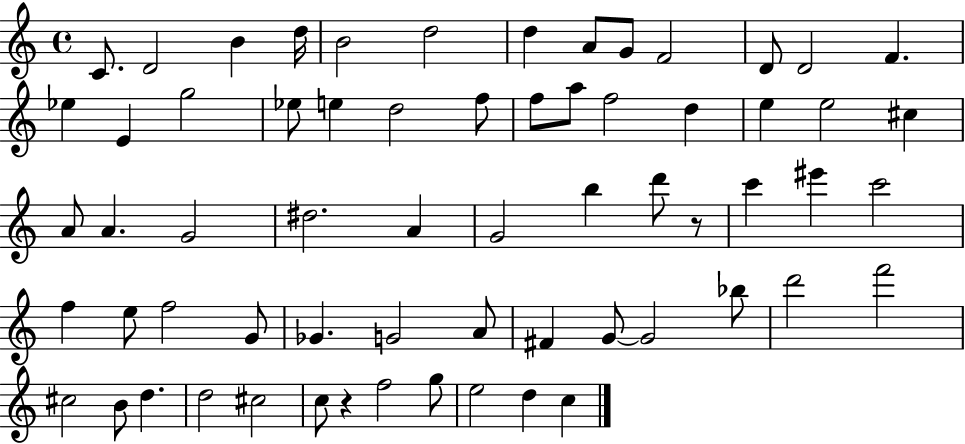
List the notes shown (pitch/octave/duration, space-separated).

C4/e. D4/h B4/q D5/s B4/h D5/h D5/q A4/e G4/e F4/h D4/e D4/h F4/q. Eb5/q E4/q G5/h Eb5/e E5/q D5/h F5/e F5/e A5/e F5/h D5/q E5/q E5/h C#5/q A4/e A4/q. G4/h D#5/h. A4/q G4/h B5/q D6/e R/e C6/q E#6/q C6/h F5/q E5/e F5/h G4/e Gb4/q. G4/h A4/e F#4/q G4/e G4/h Bb5/e D6/h F6/h C#5/h B4/e D5/q. D5/h C#5/h C5/e R/q F5/h G5/e E5/h D5/q C5/q